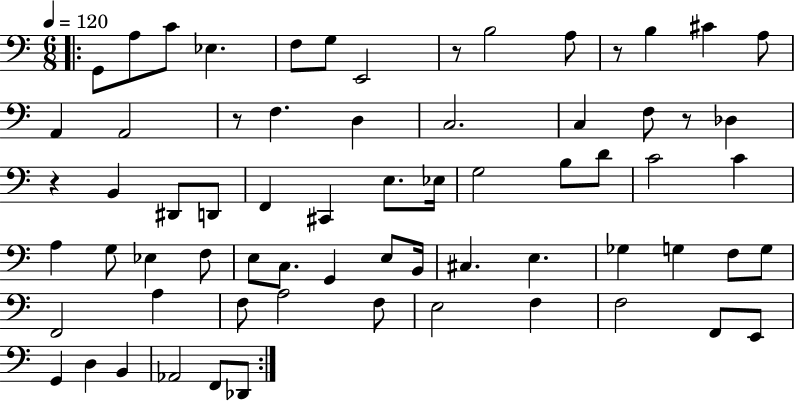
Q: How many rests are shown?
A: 5